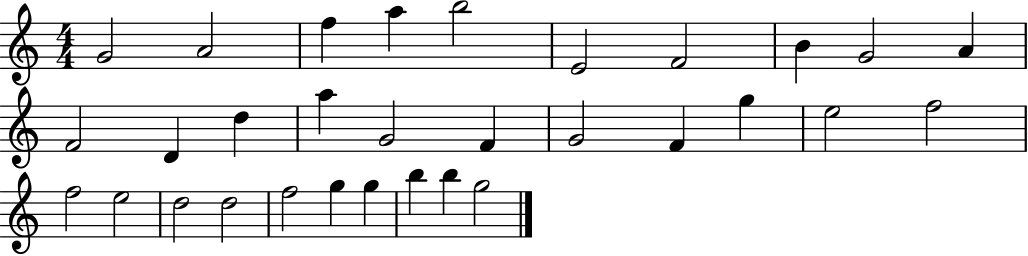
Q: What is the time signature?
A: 4/4